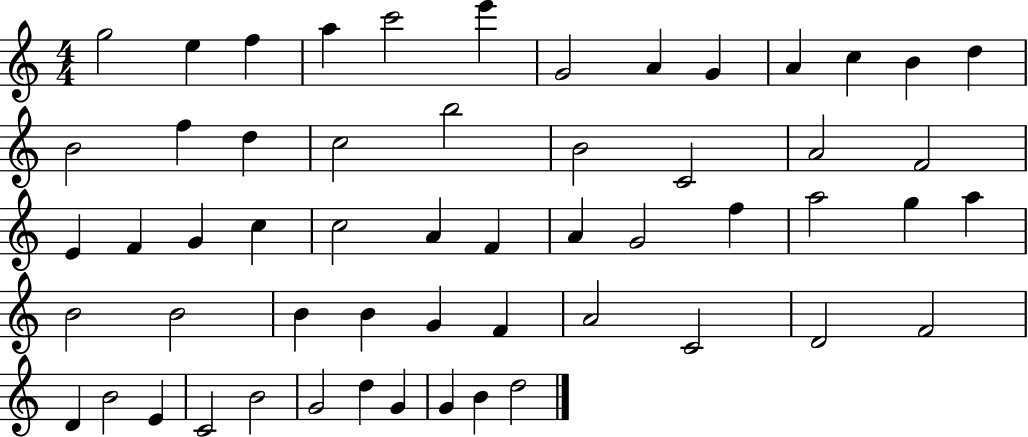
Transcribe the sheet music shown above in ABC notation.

X:1
T:
M:4/4
L:1/8
K:C
g4 e2 f2 | a2 c'4 e'2 | G4 A2 G2 | A2 c2 B2 d2 |
B4 f2 d2 | c4 b4 | B4 C4 | A4 F4 |
E2 F2 G2 c2 | c4 A2 F2 | A2 G4 f2 | a4 g2 a2 |
B4 B4 | B2 B2 G2 F2 | A4 C4 | D4 F4 |
D2 B4 E2 | C4 B4 | G4 d2 G2 | G2 B2 d4 |]